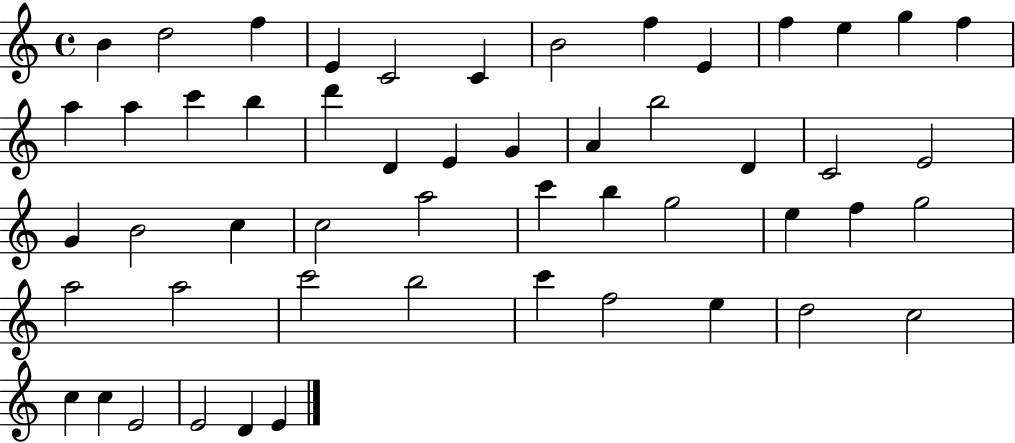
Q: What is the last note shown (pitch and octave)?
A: E4